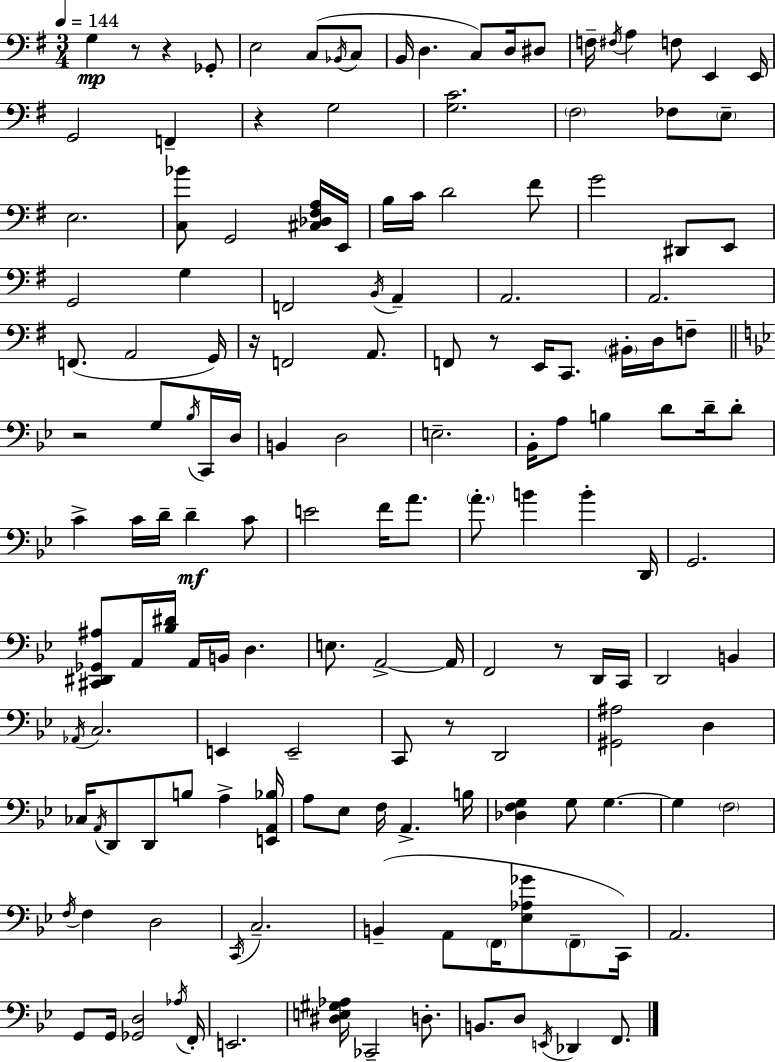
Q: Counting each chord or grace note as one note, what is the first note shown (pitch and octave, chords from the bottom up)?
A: G3